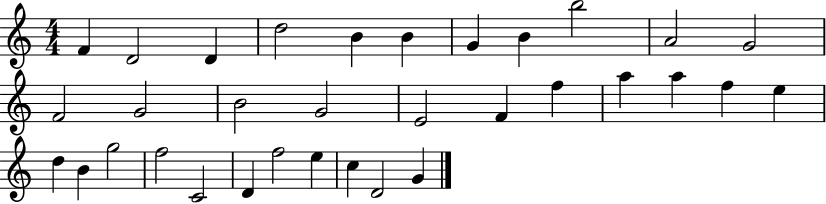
X:1
T:
M:4/4
L:1/8
K:C
F2 D4 D2 | d4 B2 B2 | G2 B2 b4 | A4 G4 |
F4 G4 | B4 G4 | E4 F2 f2 | a2 a2 f2 e2 |
d2 B2 g4 | f4 C4 | D2 f4 e2 | c2 D4 G2 |]